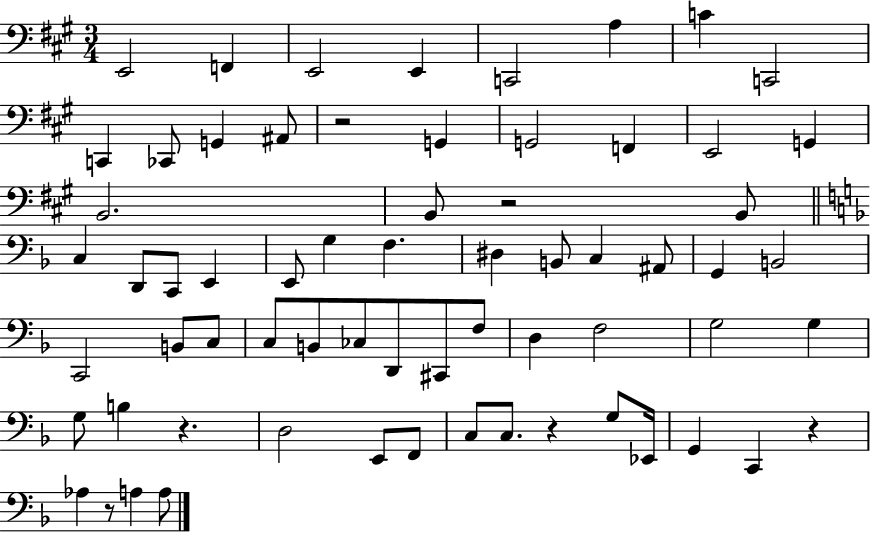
X:1
T:
M:3/4
L:1/8
K:A clef=bass
E,,4 =F,,2 | E,,4 E,,2 | =C,,4 A,2 | =C2 =C,,4 |
=C,,2 _C,, =G,,2 ^A,, | z4 =G,,2 | =G,,4 =F,,2 | E,,4 =G,,2 |
B,,6 | B,, z4 B,, ||
K:F clef=bass
C,2 D,, C,, E,,2 | E,, G,2 F,3 | ^D,2 =B,, C,2 ^A,, | G,,2 =B,,4 |
C,,4 =B,, C, | C, =B,, _C, D,, ^C,, F, | D,2 F,4 | G,4 G,2 |
G, =B,2 z3 | D,4 E,, F,, | C, C,3/2 z2 G, _E,,/2 | G,,2 C,,2 z2 |
_A,2 z =A,2 =A, |]